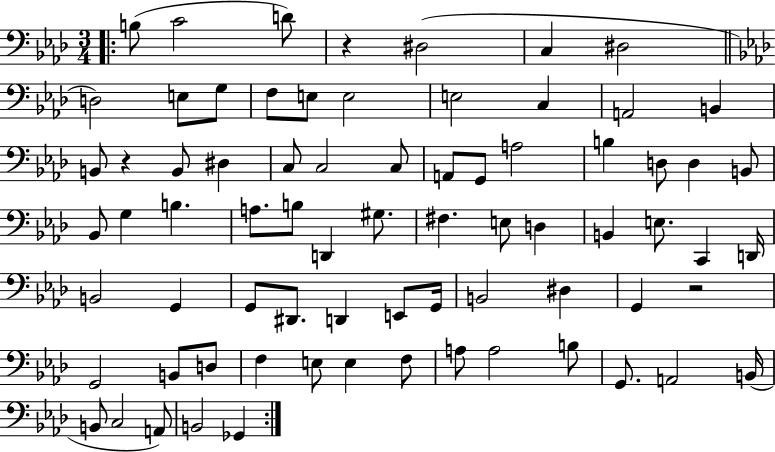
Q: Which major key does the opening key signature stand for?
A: Ab major